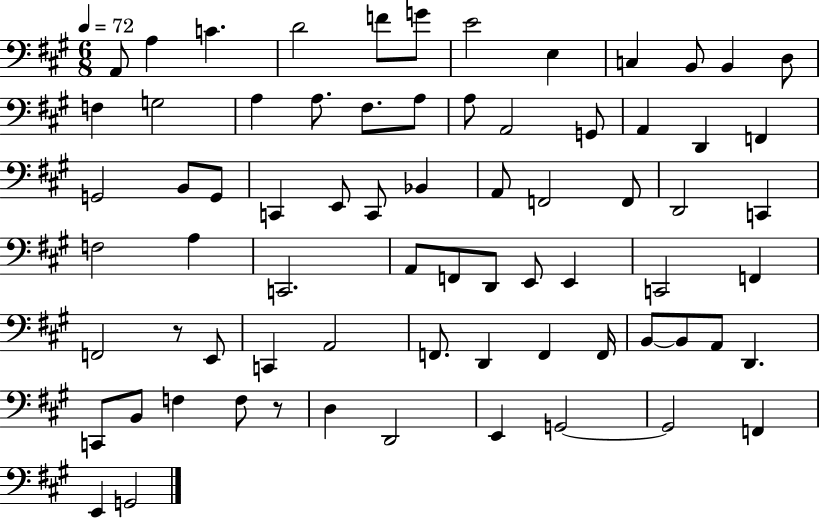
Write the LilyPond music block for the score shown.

{
  \clef bass
  \numericTimeSignature
  \time 6/8
  \key a \major
  \tempo 4 = 72
  a,8 a4 c'4. | d'2 f'8 g'8 | e'2 e4 | c4 b,8 b,4 d8 | \break f4 g2 | a4 a8. fis8. a8 | a8 a,2 g,8 | a,4 d,4 f,4 | \break g,2 b,8 g,8 | c,4 e,8 c,8 bes,4 | a,8 f,2 f,8 | d,2 c,4 | \break f2 a4 | c,2. | a,8 f,8 d,8 e,8 e,4 | c,2 f,4 | \break f,2 r8 e,8 | c,4 a,2 | f,8. d,4 f,4 f,16 | b,8~ b,8 a,8 d,4. | \break c,8 b,8 f4 f8 r8 | d4 d,2 | e,4 g,2~ | g,2 f,4 | \break e,4 g,2 | \bar "|."
}